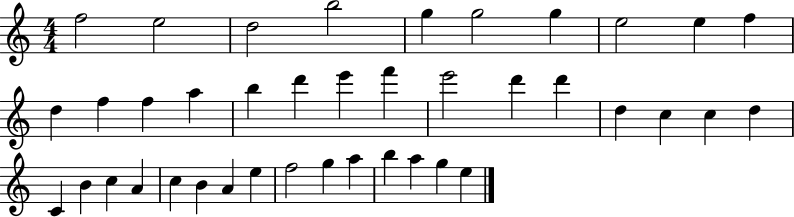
F5/h E5/h D5/h B5/h G5/q G5/h G5/q E5/h E5/q F5/q D5/q F5/q F5/q A5/q B5/q D6/q E6/q F6/q E6/h D6/q D6/q D5/q C5/q C5/q D5/q C4/q B4/q C5/q A4/q C5/q B4/q A4/q E5/q F5/h G5/q A5/q B5/q A5/q G5/q E5/q